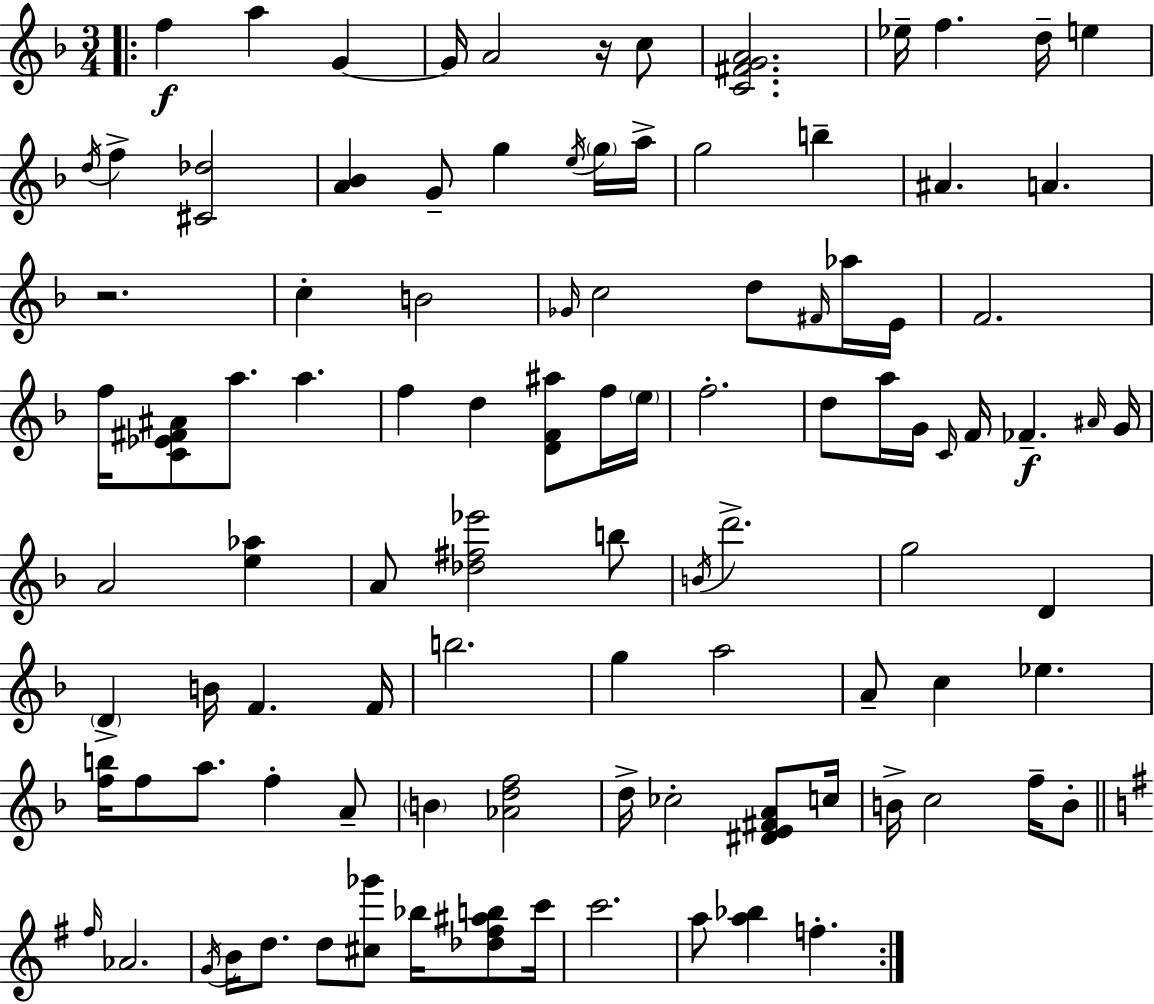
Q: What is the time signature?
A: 3/4